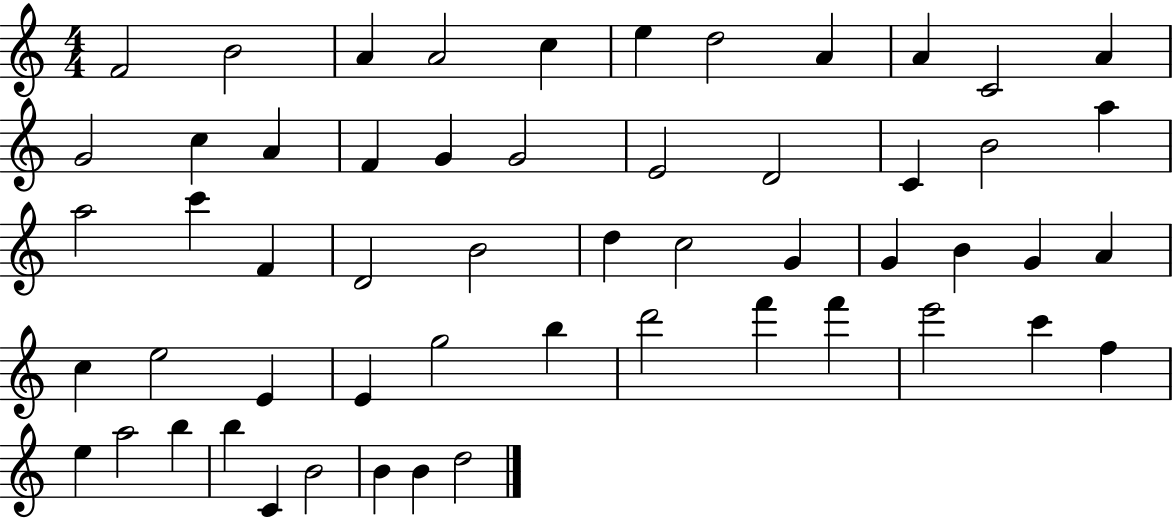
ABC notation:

X:1
T:
M:4/4
L:1/8
K:C
F4 B4 | A2 A4 c2 | e2 d4 A2 | A2 C4 A2 |
G4 c2 A2 | F2 G2 G4 | E4 D4 | C2 B4 a2 |
a4 c'2 F2 | D4 B4 | d2 c4 G2 | G2 B2 G2 A2 |
c2 e4 E2 | E2 g4 b2 | d'4 f'2 f'2 | e'4 c'2 f2 |
e2 a4 b2 | b2 C2 B4 | B2 B2 d4 |]